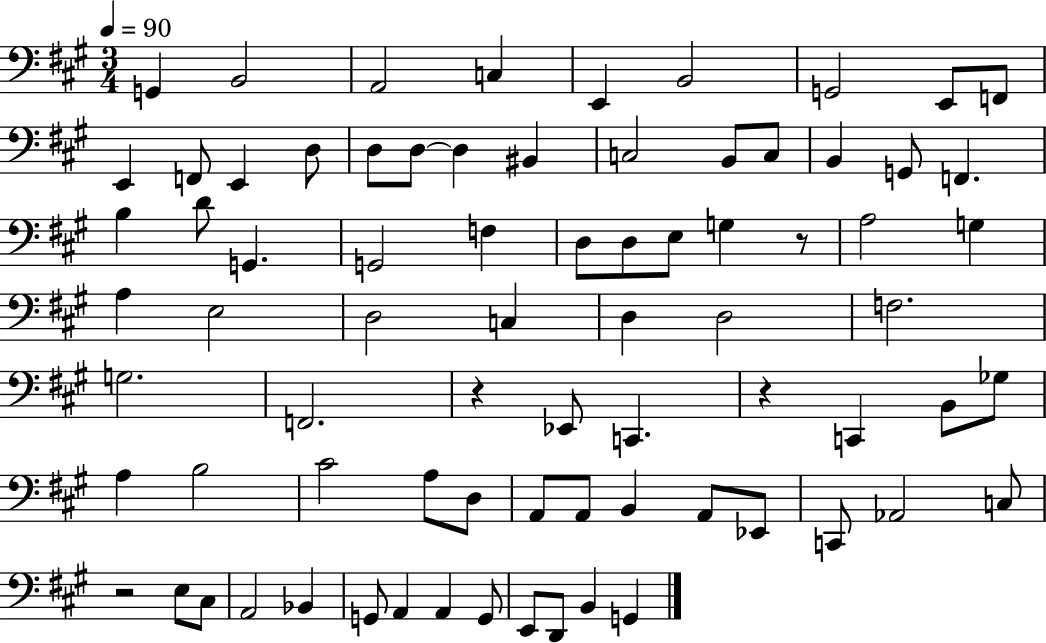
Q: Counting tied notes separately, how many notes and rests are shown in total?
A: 77